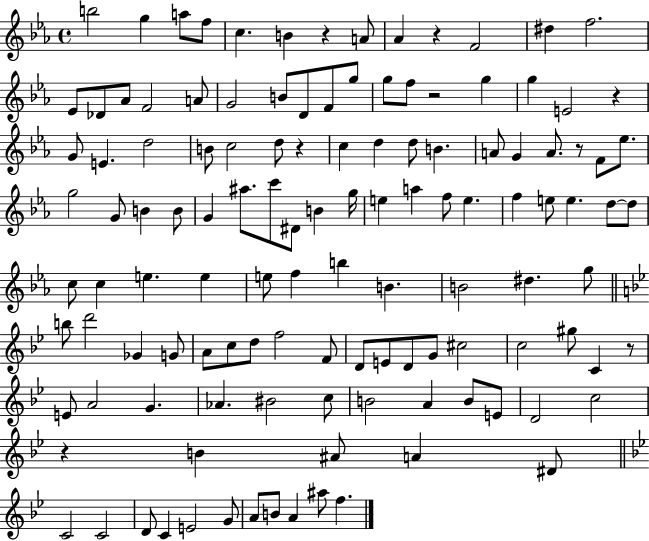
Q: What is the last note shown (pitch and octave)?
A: F5